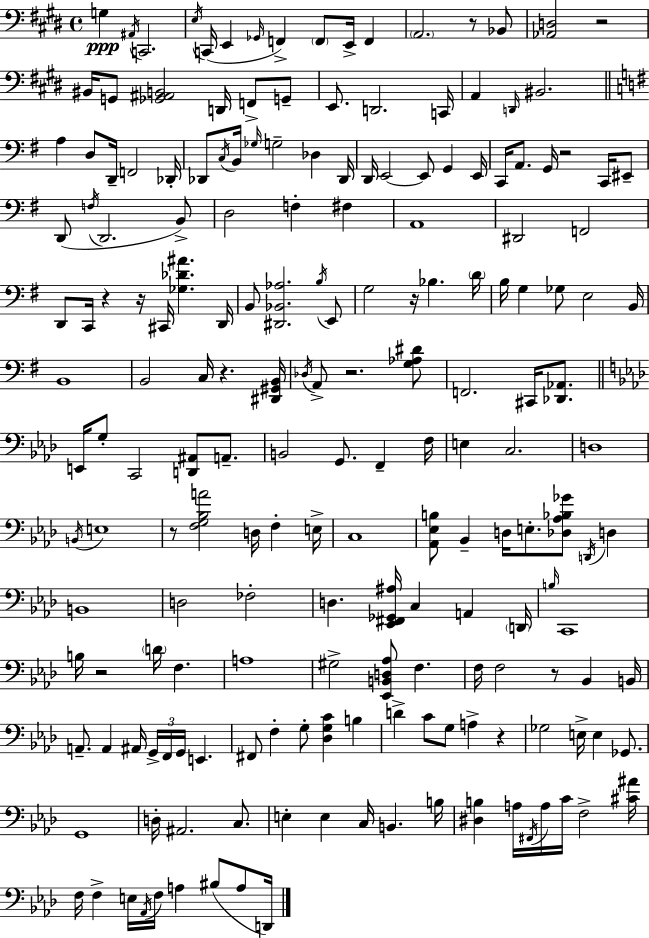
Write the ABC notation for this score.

X:1
T:
M:C
L:1/8
K:E clef=bass
!ppp!=G,2 {/^A,,/2} =C,,6 | {/E,/2} (=C,,/2 E,,2 {_G,,/2} !accent!=F,,2) =F,, !accent!E,,/2 =F,,2 | A,,6 z _B,, | [_A,,=D,]4 z4 |
^B,,/2 =G,, [_G,,^A,,=B,,]4 =D,,/2 !accent!=F,, !tenuto!=G,, | E,,3/2 =D,,6 =C,,/2 | A,,2 {=D,,/2} ^B,,6 ||
K:G clef=bass
A,2 D, !tenuto!D,,/2 =F,,4 ._D,,/2 | _D,, {/C,/2} B,,/2 {_G,/2} !tenuto!=G,4 _D,2 _D,,/2 | D,,/2 E,,4- E,, G,,2 E,,/2 | C,,/2 A,,3/2 G,,/2 z4 C,,/2 !tenuto!^E,, |
(D,, {/=F,/2} D,,6 !accent!B,,) | D,4 .=F,2 ^F,2 | A,,8 | ^D,,4 =F,,4 |
D,, C,,/2 z2 z/2 ^C,,/2 [_G,_D^A]3 =D,,/2 | B,, [^D,,_B,,_A,]6 {/=B,/2} E,, | G,4 z/2 _B,3 D/2 | B,/2 G,2 _G, E,4 B,,/2 |
B,,8 | B,,4 C,/2 z3 [^D,,^G,,B,,]/2 | {/_D,/2} !accent!A,, z6 [G,_A,^D] | =F,,6 ^C,,/2 [_D,,_A,,]3/2 ||
K:Fm clef=bass
=E,,/2 .G, C,,4 [=D,,^A,,] !tenuto!=A,,3/2 | =B,,4 G,,3/2 !tenuto!F,,2 F,/2 | =E,2 C,6 | =D,8 |
{/=B,,/2} =E,8 | z [F,G,B,=A]4 =D,/2 .F,2 !accent!=E,/2 | C,8 | [A,,E,=B,] !tenuto!_B,,2 =D,/2 .=E,3/2 [_D,A,_B,_G] {/=D,,/2} =D,2 |
=B,,8 | =D,4 ._F,4 | =D,3 [E,,^F,,_G,,^A,]/2 C,2 =A,,2 =D,,/2 | {=B,/2} C,,8 |
=B,/2 z4 =D/2 F,3 | =A,8 | !accent!^G,4 [E,,=B,,=D,A,] F,3 | F,/2 F,4 z B,,2 =B,,/2 |
!tenuto!=A,,3/2 =A,,2 ^A,,/2 (3!accent!G,,/2 F,,/2 G,,/2 =E,,3 | ^F,, .=F,2 .G, [D,G,C]2 =B,2 | !accent!=D2 C G, !accent!=A,2 z2 | _G,4 !accent!=E,/2 =E,2 _G,,3/2 |
G,,8 | .=D,/2 ^A,,6 C,3/2 | .=E,2 =E,2 C,/2 =B,,3 =B,/2 | [^D,=B,]2 =A,/2 {/^F,,/2} =A,/2 C/2 !accent!=F,4 [^C^A]/2 |
F,/2 !accent!F,2 =E,/2 {/A,,/2} F,/2 =A,2 (^B, =A, =D,,/2) |]